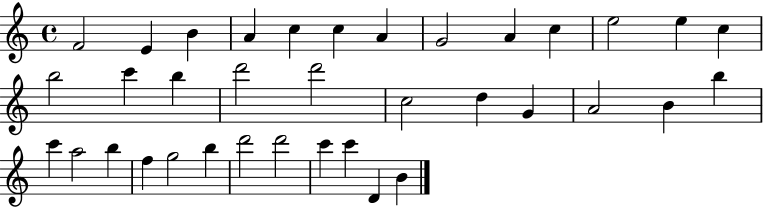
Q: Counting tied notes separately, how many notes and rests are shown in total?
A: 36